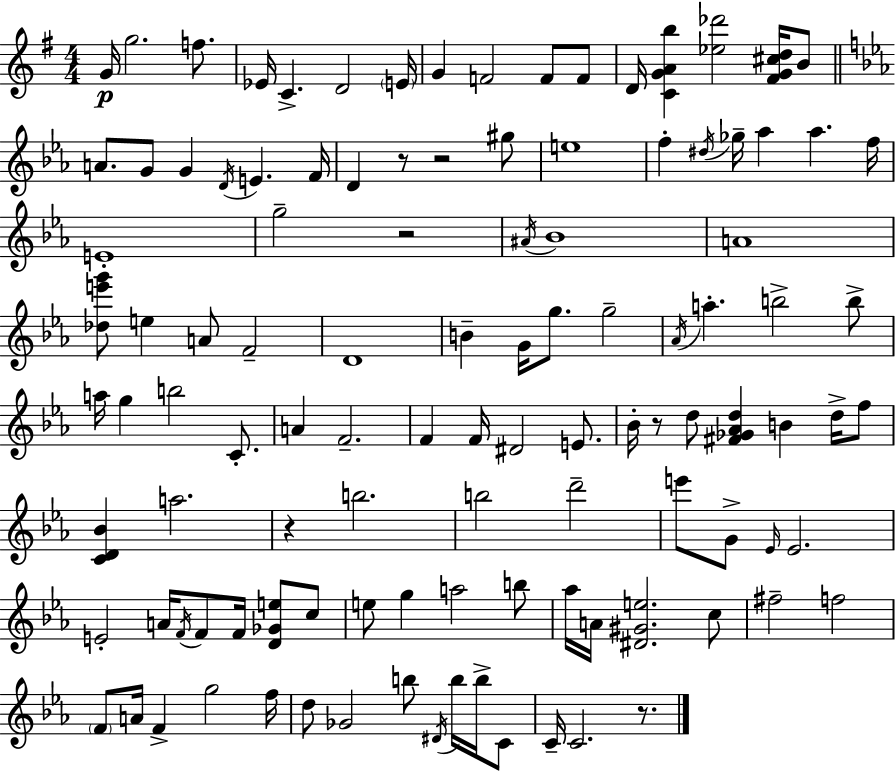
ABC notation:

X:1
T:
M:4/4
L:1/8
K:Em
!p!G/2 g6 =f3/2 | _E/2 !accent!C3 D4 =E/2 | G2 =F4 =F =F | D/2 [CGAb]2 [_e_d']4 [FG^c=d]/2 B ||
K:Eb
=A3/2 G G2 {/D/2} =E3 F/2 | D2 z z4 ^g | =e8 | .f2 {/^d/2} !tenuto!_g/2 a2 a3 f/2 |
.=E8 | !tenuto!g4 z4 | {/^A/2} B8 | =A8 |
[_d=e'g'] =e2 =A !tenuto!F4 | D8 | !tenuto!=B2 G/2 g3/2 !tenuto!g4 | {/A/2} .=a3 !accent!=b4 !accent!=b |
=a/2 g2 =b4 .C3/2 | =A2 !tenuto!F6 | F2 F/2 ^D4 =E3/2 | .B/2 z d [^F_GAd]2 =B2 !accent!d/2 =f |
[CDB]2 =a6 | z2 =b6 | =b4 !tenuto!d'4 | =e' !accent!G {_E/2} _E6 |
.=E4 =A/2 {/F/2} F F/2 [D_G=e] c | =e g2 =a4 =b | a/2 =A/2 [^D^G=e]6 c | !tenuto!^f4 =f4 |
F =A/2 !accent!F2 g4 f/2 | d _G4 =b {/^D/2} =b/2 !accent!=b/2 C | !tenuto!C/2 C6 z3/2 |]